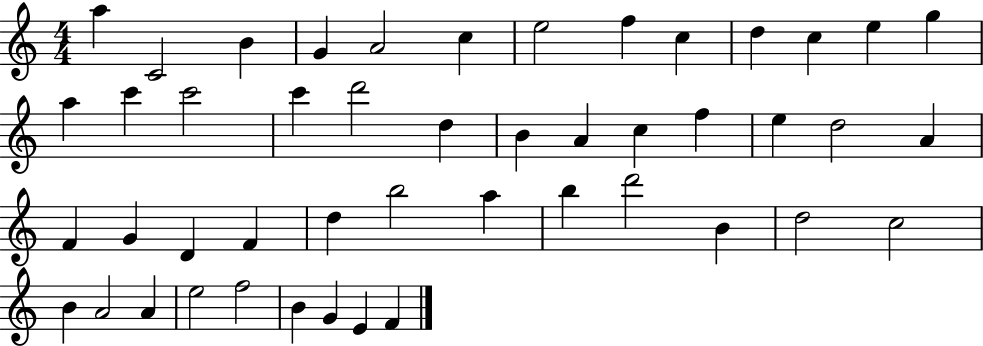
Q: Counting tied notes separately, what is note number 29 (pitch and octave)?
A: D4